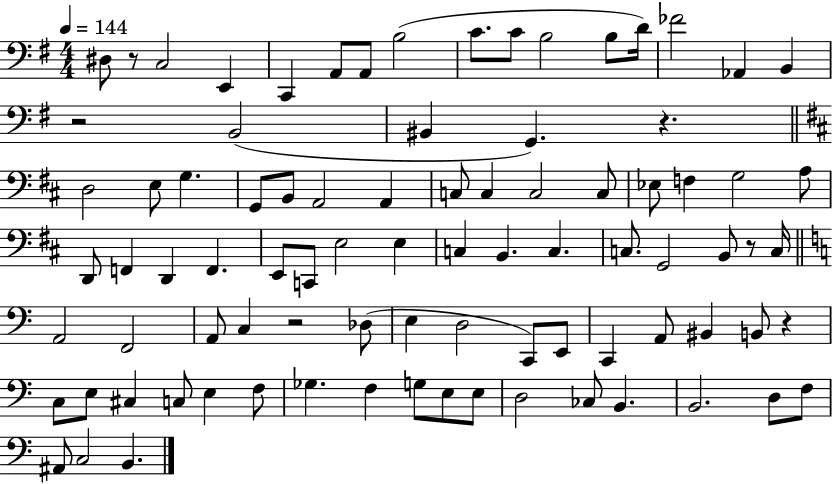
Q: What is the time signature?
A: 4/4